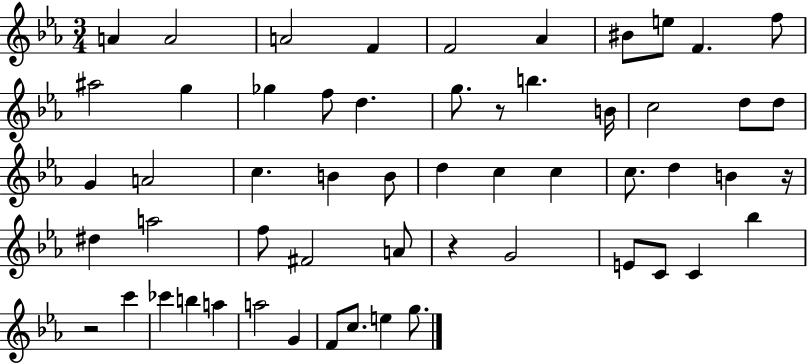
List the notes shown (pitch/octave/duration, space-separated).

A4/q A4/h A4/h F4/q F4/h Ab4/q B#4/e E5/e F4/q. F5/e A#5/h G5/q Gb5/q F5/e D5/q. G5/e. R/e B5/q. B4/s C5/h D5/e D5/e G4/q A4/h C5/q. B4/q B4/e D5/q C5/q C5/q C5/e. D5/q B4/q R/s D#5/q A5/h F5/e F#4/h A4/e R/q G4/h E4/e C4/e C4/q Bb5/q R/h C6/q Cb6/q B5/q A5/q A5/h G4/q F4/e C5/e. E5/q G5/e.